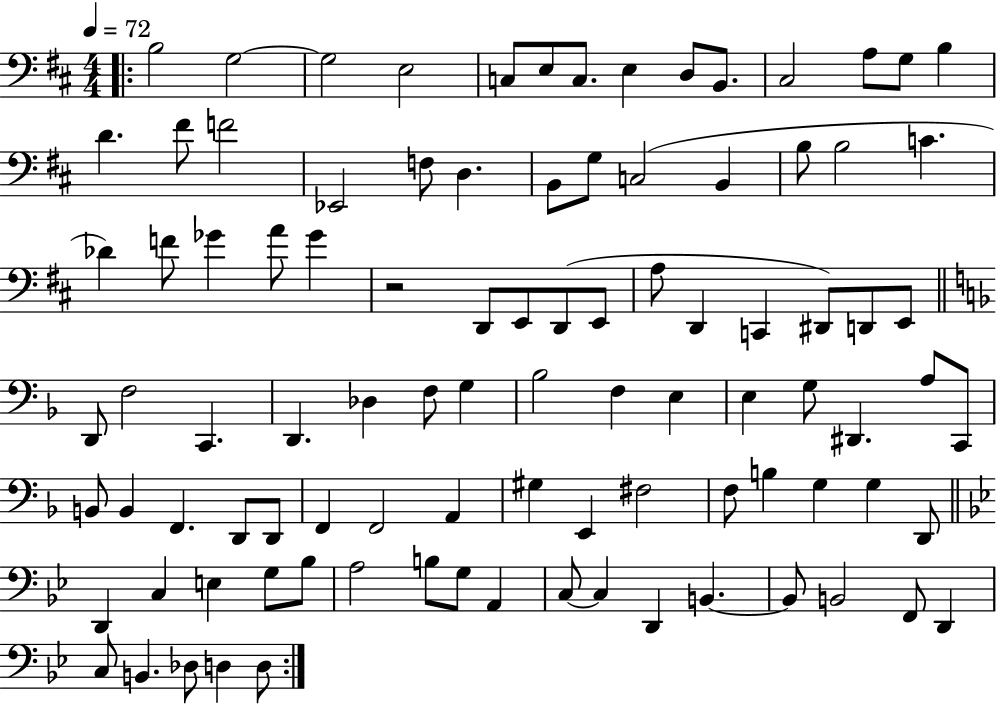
X:1
T:
M:4/4
L:1/8
Q:1/4=72
K:D clef=bass
|: B,4 G,4- | G,4 E,4 | =C, E, =C,3/2 E,2 D, B,,3/2 | C,4 A, G, B,2 |
D3 F =F4 | _E,,4 =F, D,3 | B,, G, (=C,4 B,,2 | B, B,4 =C3 |
_D2) =F _G2 A _G2 | z4 D,, E,, (D,, E,, | A, D,,2 =C,,2 ^D,,) =D,, E,, ||
K:F clef=bass
D,, F,4 C,,3 | D,,3 _D,2 F, G,2 | B,4 F,2 E,2 | E,2 G, ^D,,3 A, C,, |
=B,, =B,,2 F,,3 D,, D,, | F,,2 F,,4 A,,2 | ^G,2 E,,2 ^F,4 | F, =B,2 G,2 G,2 D,, ||
K:Bb clef=bass
D,,2 C,2 =E,2 G, B, | A,4 =B, G, A,,2 | C,- C,2 D,,2 =B,,3- | =B,, =B,,4 F,, D,,2 |
C, =B,,3 _D, =D,2 =D, :|